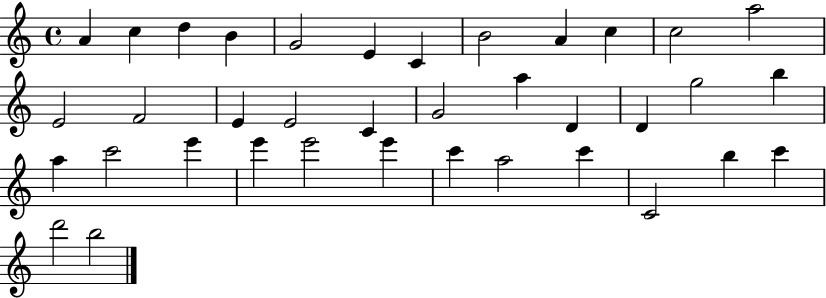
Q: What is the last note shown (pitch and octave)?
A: B5